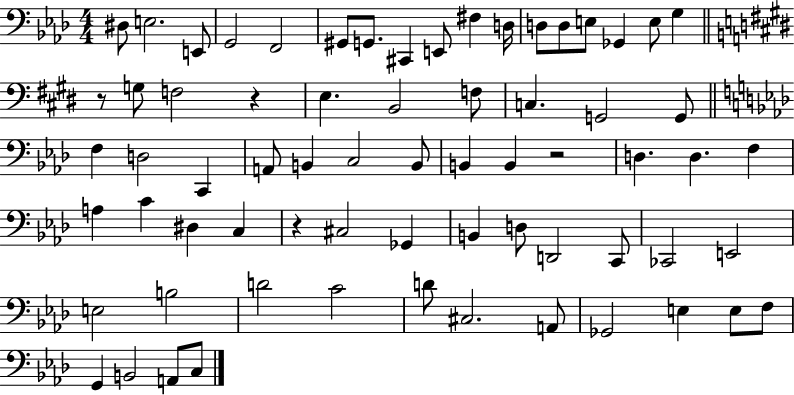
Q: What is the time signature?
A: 4/4